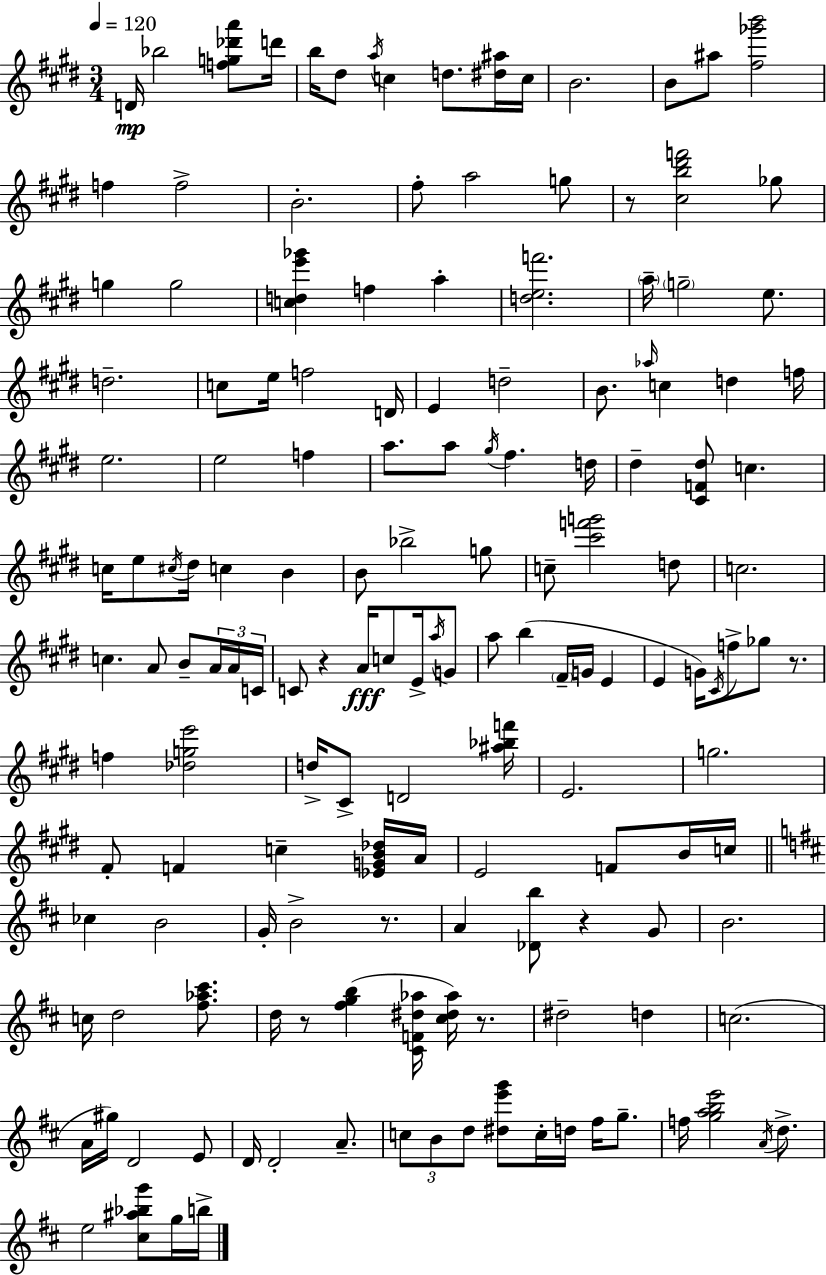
D4/s Bb5/h [F5,G5,Db6,A6]/e D6/s B5/s D#5/e {A5/s} C5/q D5/e. [D#5,A#5]/s C5/s B4/h. B4/e A#5/e [F#5,Gb6,B6]/h F5/q F5/h B4/h. F#5/e A5/h G5/e R/e [C#5,B5,D#6,F6]/h Gb5/e G5/q G5/h [C5,D5,E6,Gb6]/q F5/q A5/q [D5,E5,F6]/h. A5/s G5/h E5/e. D5/h. C5/e E5/s F5/h D4/s E4/q D5/h B4/e. {Ab5/s} C5/q D5/q F5/s E5/h. E5/h F5/q A5/e. A5/e {G#5/s} F#5/q. D5/s D#5/q [C#4,F4,D#5]/e C5/q. C5/s E5/e {C#5/s} D#5/s C5/q B4/q B4/e Bb5/h G5/e C5/e [C#6,F6,G6]/h D5/e C5/h. C5/q. A4/e B4/e 3(A4/s A4/s C4/s) C4/e R/q A4/s C5/e E4/s {A5/s} G4/e A5/e B5/q F#4/s G4/s E4/q E4/q G4/s {C#4/s} F5/e Gb5/e R/e. F5/q [Db5,G5,E6]/h D5/s C#4/e D4/h [A#5,Bb5,F6]/s E4/h. G5/h. F#4/e F4/q C5/q [Eb4,G4,B4,Db5]/s A4/s E4/h F4/e B4/s C5/s Cb5/q B4/h G4/s B4/h R/e. A4/q [Db4,B5]/e R/q G4/e B4/h. C5/s D5/h [F#5,Ab5,C#6]/e. D5/s R/e [F#5,G5,B5]/q [C#4,F4,D#5,Ab5]/s [C#5,D#5,Ab5]/s R/e. D#5/h D5/q C5/h. A4/s G#5/s D4/h E4/e D4/s D4/h A4/e. 3(C5/e B4/e D5/e) [D#5,E6,G6]/e C5/s D5/s F#5/s G5/e. F5/s [G5,A5,B5,E6]/h {A4/s} D5/e. E5/h [C#5,A#5,Bb5,G6]/e G5/s B5/s